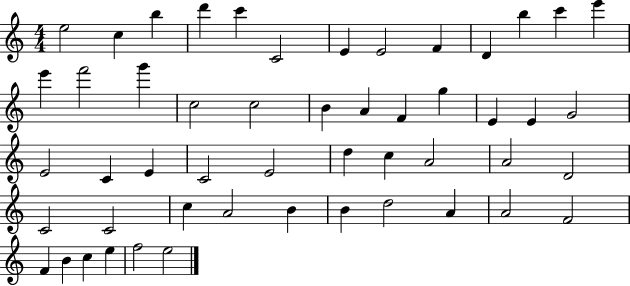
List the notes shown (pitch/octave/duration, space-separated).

E5/h C5/q B5/q D6/q C6/q C4/h E4/q E4/h F4/q D4/q B5/q C6/q E6/q E6/q F6/h G6/q C5/h C5/h B4/q A4/q F4/q G5/q E4/q E4/q G4/h E4/h C4/q E4/q C4/h E4/h D5/q C5/q A4/h A4/h D4/h C4/h C4/h C5/q A4/h B4/q B4/q D5/h A4/q A4/h F4/h F4/q B4/q C5/q E5/q F5/h E5/h